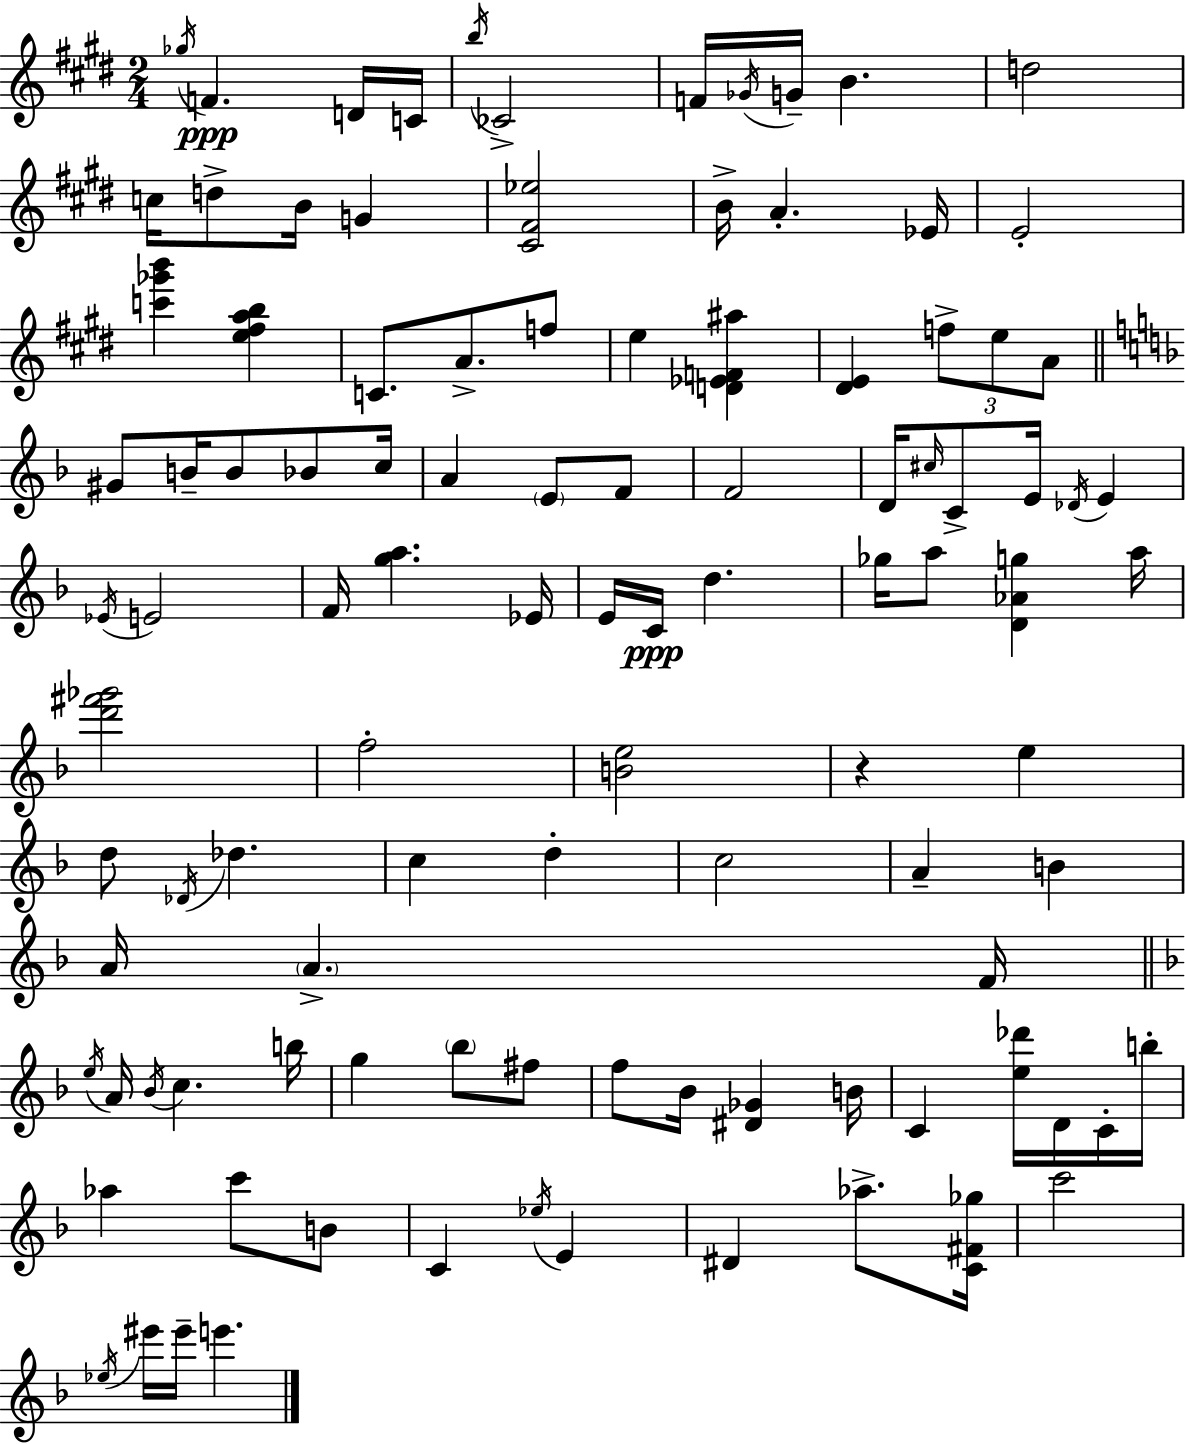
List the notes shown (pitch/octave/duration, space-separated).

{Gb5/s} F4/q. D4/s C4/s {B5/s} Cb4/h F4/s {Gb4/s} G4/s B4/q. D5/h C5/s D5/e B4/s G4/q [C#4,F#4,Eb5]/h B4/s A4/q. Eb4/s E4/h [C6,Gb6,B6]/q [E5,F#5,A5,B5]/q C4/e. A4/e. F5/e E5/q [D4,Eb4,F4,A#5]/q [D#4,E4]/q 3(F5/e E5/e A4/e) G#4/e B4/s B4/e Bb4/e C5/s A4/q E4/e F4/e F4/h D4/s {C#5/s} C4/e E4/s {Db4/s} E4/q {Eb4/s} E4/h F4/s [G5,A5]/q. Eb4/s E4/s C4/s D5/q. Gb5/s A5/e [D4,Ab4,G5]/q A5/s [D6,F#6,Gb6]/h F5/h [B4,E5]/h R/q E5/q D5/e {Db4/s} Db5/q. C5/q D5/q C5/h A4/q B4/q A4/s A4/q. F4/s {E5/s} A4/s {Bb4/s} C5/q. B5/s G5/q Bb5/e F#5/e F5/e Bb4/s [D#4,Gb4]/q B4/s C4/q [E5,Db6]/s D4/s C4/s B5/s Ab5/q C6/e B4/e C4/q {Eb5/s} E4/q D#4/q Ab5/e. [C4,F#4,Gb5]/s C6/h {Eb5/s} E#6/s E#6/s E6/q.